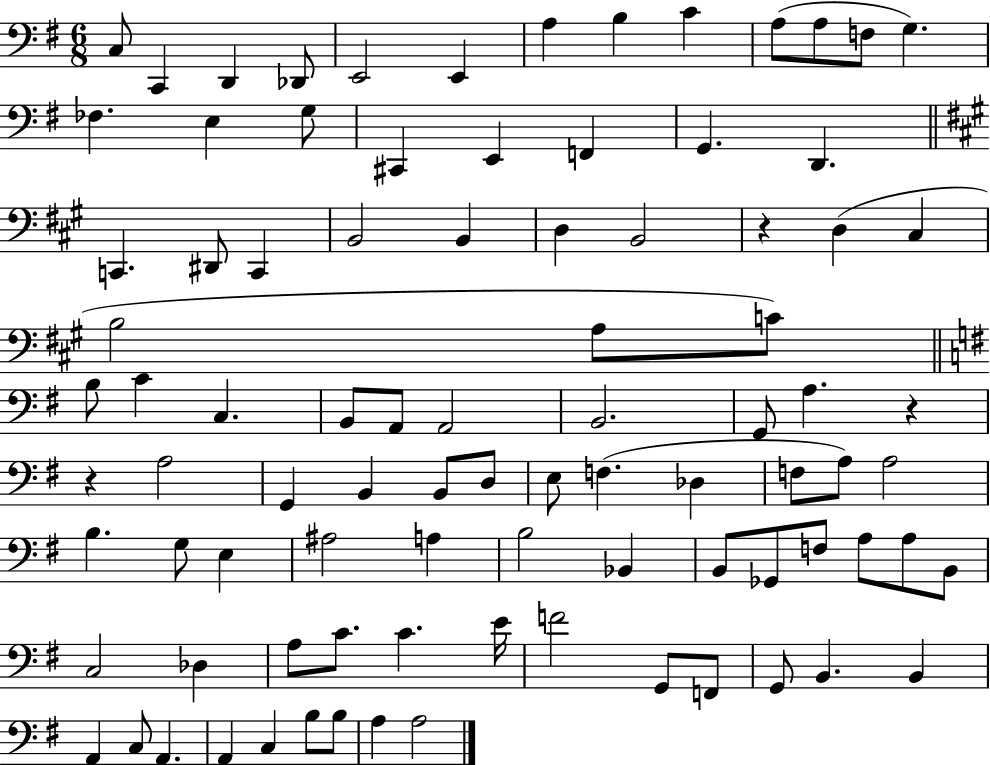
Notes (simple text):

C3/e C2/q D2/q Db2/e E2/h E2/q A3/q B3/q C4/q A3/e A3/e F3/e G3/q. Fb3/q. E3/q G3/e C#2/q E2/q F2/q G2/q. D2/q. C2/q. D#2/e C2/q B2/h B2/q D3/q B2/h R/q D3/q C#3/q B3/h A3/e C4/e B3/e C4/q C3/q. B2/e A2/e A2/h B2/h. G2/e A3/q. R/q R/q A3/h G2/q B2/q B2/e D3/e E3/e F3/q. Db3/q F3/e A3/e A3/h B3/q. G3/e E3/q A#3/h A3/q B3/h Bb2/q B2/e Gb2/e F3/e A3/e A3/e B2/e C3/h Db3/q A3/e C4/e. C4/q. E4/s F4/h G2/e F2/e G2/e B2/q. B2/q A2/q C3/e A2/q. A2/q C3/q B3/e B3/e A3/q A3/h